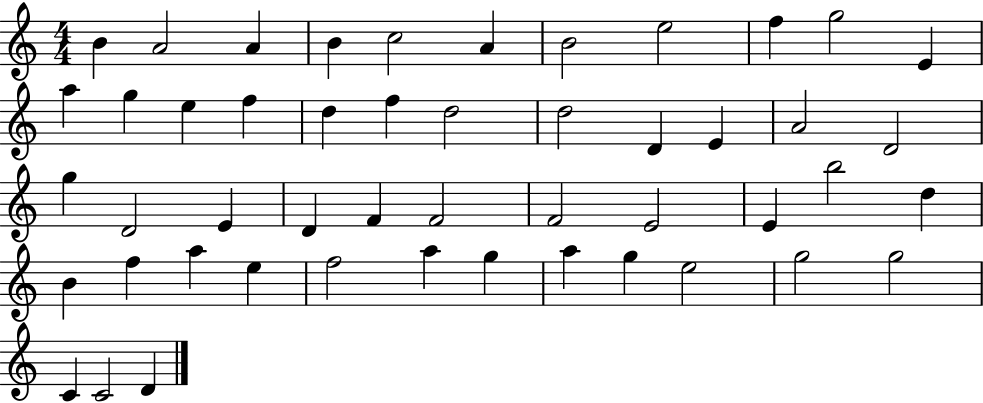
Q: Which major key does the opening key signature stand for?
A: C major